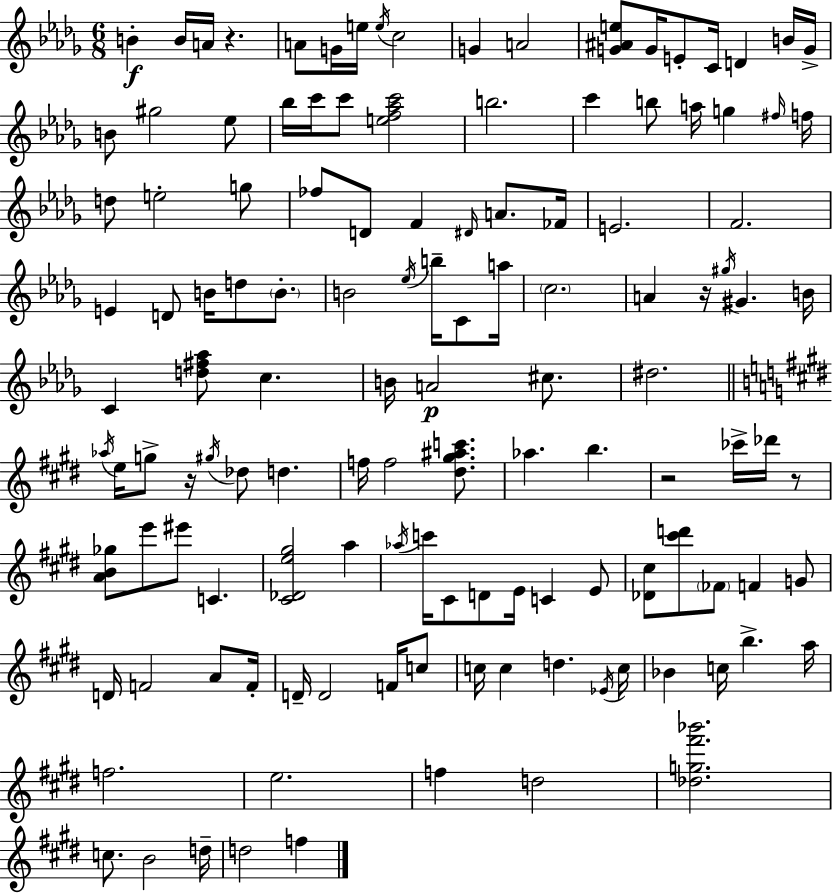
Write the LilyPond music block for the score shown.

{
  \clef treble
  \numericTimeSignature
  \time 6/8
  \key bes \minor
  b'4-.\f b'16 a'16 r4. | a'8 g'16 e''16 \acciaccatura { e''16 } c''2 | g'4 a'2 | <g' ais' e''>8 g'16 e'8-. c'16 d'4 b'16 g'16-> | \break b'8 gis''2 ees''8 | bes''16 c'''16 c'''8 <e'' f'' aes'' c'''>2 | b''2. | c'''4 b''8 a''16 g''4 \grace { fis''16 } f''16 | \break d''8 e''2-. g''8 | fes''8 d'8 f'4 \grace { dis'16 } a'8. fes'16 | e'2. | f'2. | \break e'4 d'8 b'16 d''8 \parenthesize b'8.-. | b'2 \acciaccatura { ees''16 } b''16-- c'8 a''16 | \parenthesize c''2. | a'4 r16 \acciaccatura { gis''16 } gis'4. b'16 | \break c'4 <d'' fis'' aes''>8 c''4. | b'16 a'2\p cis''8. | dis''2. | \bar "||" \break \key e \major \acciaccatura { aes''16 } e''16 g''8-> r16 \acciaccatura { gis''16 } des''8 d''4. | f''16 f''2 <dis'' gis'' ais'' c'''>8. | aes''4. b''4. | r2 ces'''16-> des'''16 r8 | \break <a' b' ges''>8 e'''8 eis'''8 c'4. | <cis' des' e'' gis''>2 a''4 | \acciaccatura { aes''16 } c'''16 cis'8 d'8 e'16 c'4 e'8 | <des' cis''>8 <cis''' d'''>8 \parenthesize fes'8 f'4 g'8 | \break d'16 f'2 a'8 f'16-. | d'16-- d'2 f'16 c''8 | c''16 c''4 d''4. \acciaccatura { ees'16 } c''16 | bes'4 c''16 b''4.-> a''16 | \break f''2. | e''2. | f''4 d''2 | <des'' g'' fis''' bes'''>2. | \break c''8. b'2 d''16-- | d''2 f''4 | \bar "|."
}